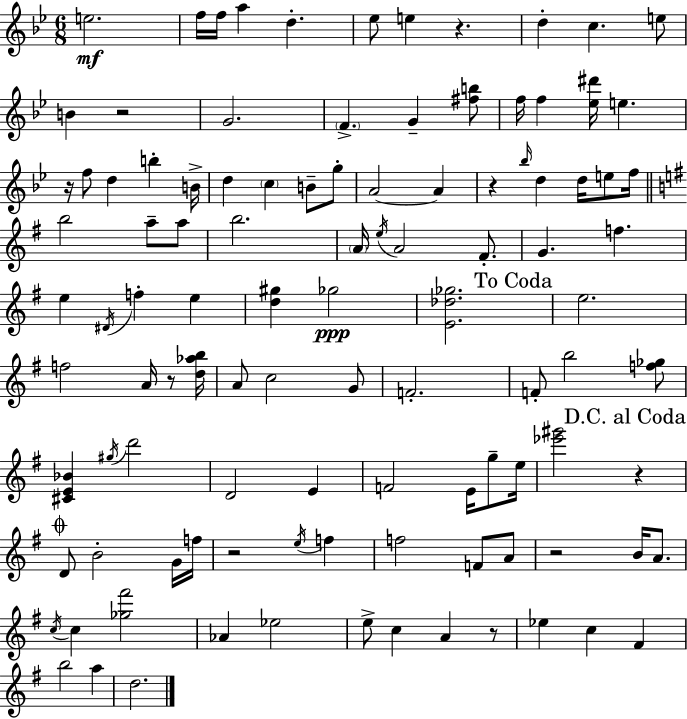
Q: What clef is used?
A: treble